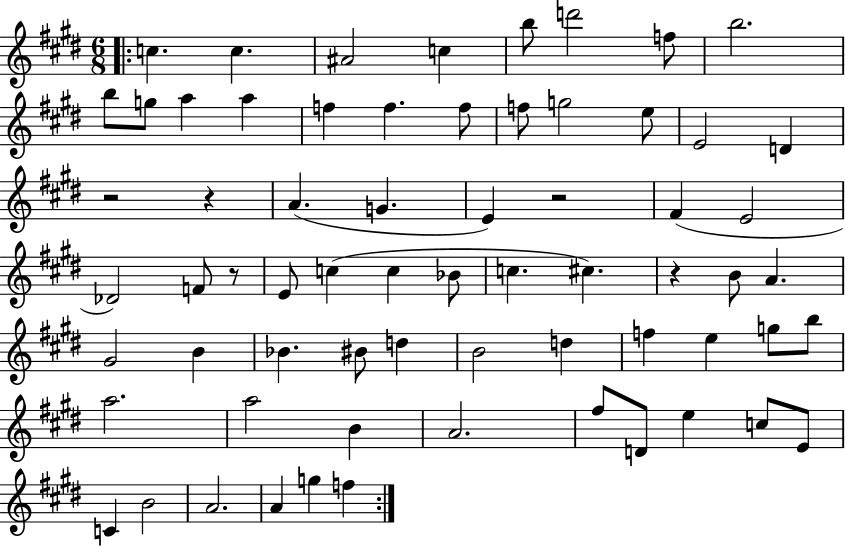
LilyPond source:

{
  \clef treble
  \numericTimeSignature
  \time 6/8
  \key e \major
  \repeat volta 2 { \bar ".|:" c''4. c''4. | ais'2 c''4 | b''8 d'''2 f''8 | b''2. | \break b''8 g''8 a''4 a''4 | f''4 f''4. f''8 | f''8 g''2 e''8 | e'2 d'4 | \break r2 r4 | a'4.( g'4. | e'4) r2 | fis'4( e'2 | \break des'2) f'8 r8 | e'8 c''4( c''4 bes'8 | c''4. cis''4.) | r4 b'8 a'4. | \break gis'2 b'4 | bes'4. bis'8 d''4 | b'2 d''4 | f''4 e''4 g''8 b''8 | \break a''2. | a''2 b'4 | a'2. | fis''8 d'8 e''4 c''8 e'8 | \break c'4 b'2 | a'2. | a'4 g''4 f''4 | }
}